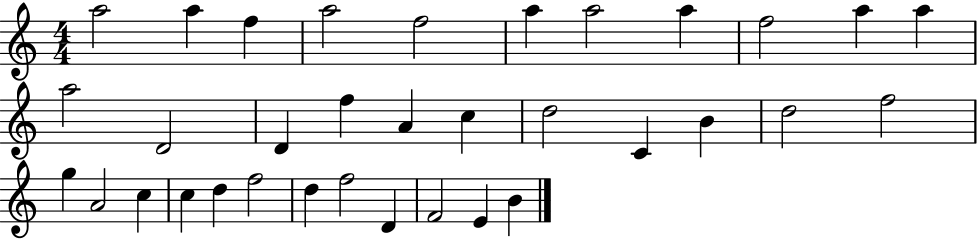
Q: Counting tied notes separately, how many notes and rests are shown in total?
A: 34